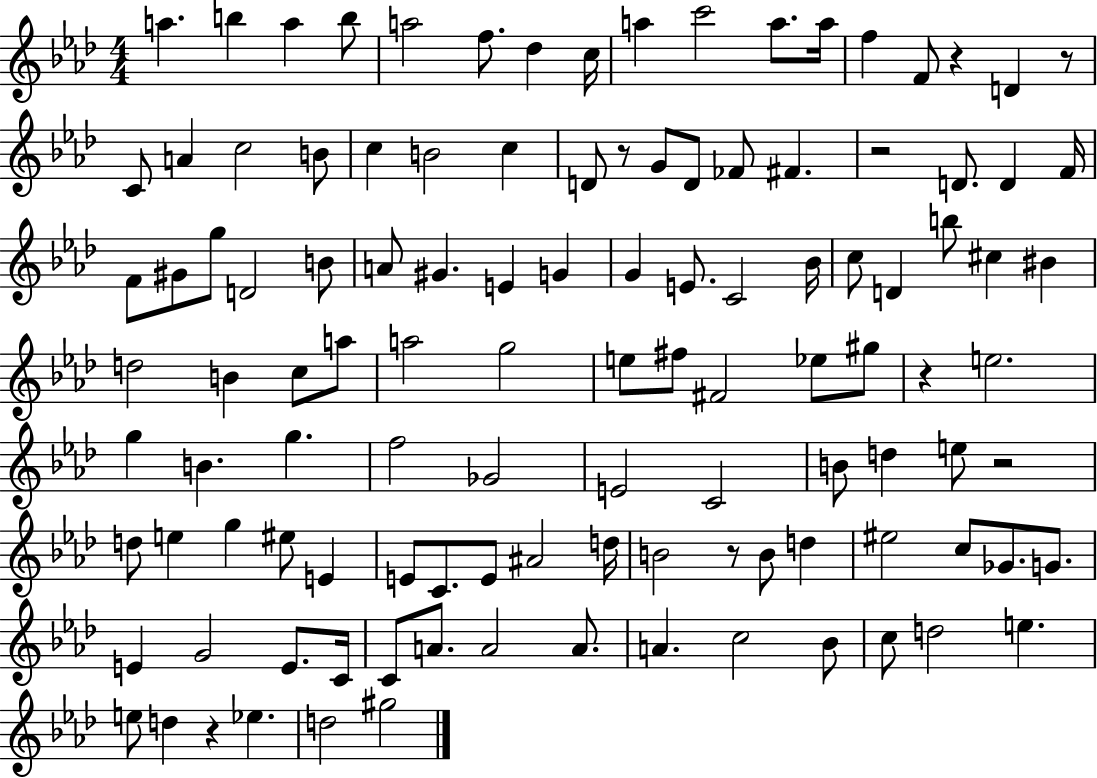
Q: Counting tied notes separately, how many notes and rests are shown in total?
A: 114